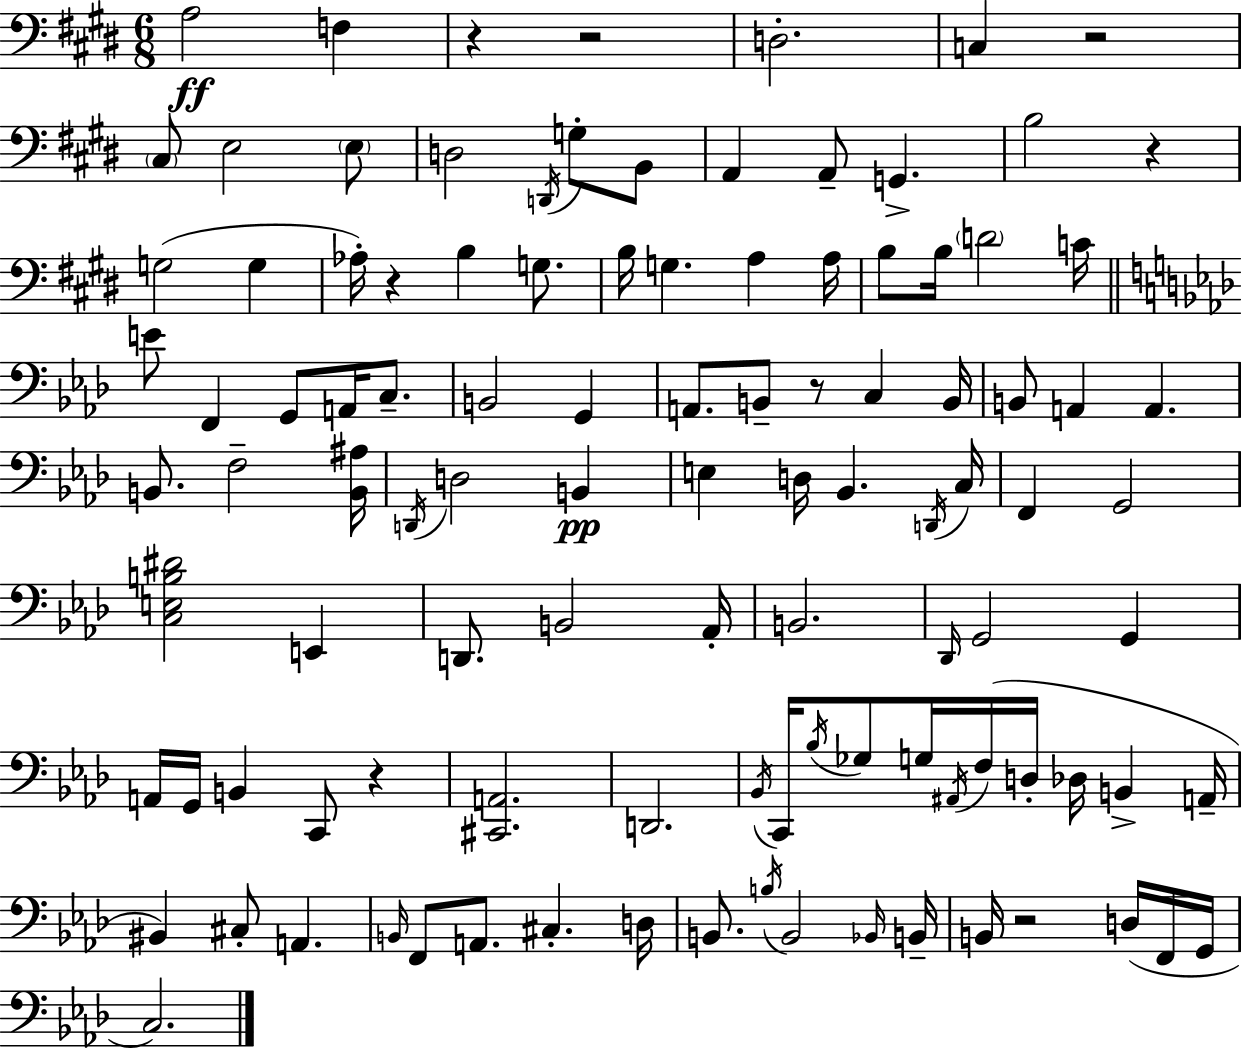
A3/h F3/q R/q R/h D3/h. C3/q R/h C#3/e E3/h E3/e D3/h {D2/s} G3/e B2/e A2/q A2/e G2/q. B3/h R/q G3/h G3/q Ab3/s R/q B3/q G3/e. B3/s G3/q. A3/q A3/s B3/e B3/s D4/h C4/s E4/e F2/q G2/e A2/s C3/e. B2/h G2/q A2/e. B2/e R/e C3/q B2/s B2/e A2/q A2/q. B2/e. F3/h [B2,A#3]/s {D2/s} D3/h B2/q E3/q D3/s Bb2/q. {D2/s} C3/s F2/q G2/h [C3,E3,B3,D#4]/h E2/q D2/e. B2/h Ab2/s B2/h. {Db2/s} G2/h G2/q A2/s G2/s B2/q C2/e R/q [C#2,A2]/h. D2/h. {Bb2/s} C2/s {Bb3/s} Gb3/e G3/s {A#2/s} F3/s D3/s Db3/s B2/q A2/s B#2/q C#3/e A2/q. {B2/s} F2/e A2/e. C#3/q. D3/s B2/e. {B3/s} B2/h {Bb2/s} B2/s B2/s R/h D3/s F2/s G2/s C3/h.